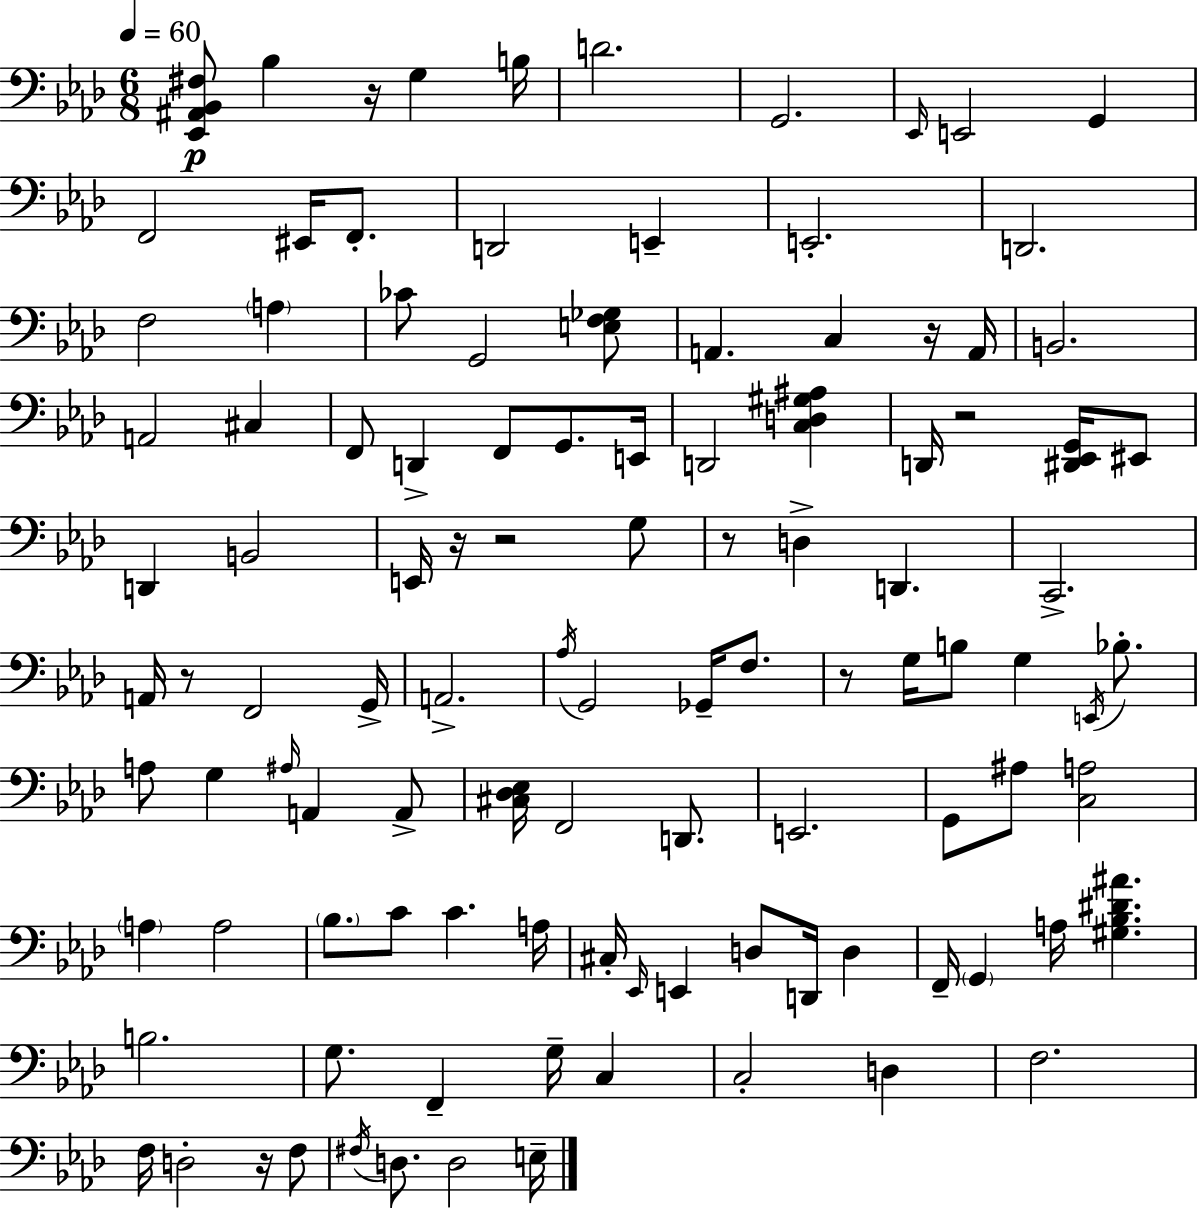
X:1
T:
M:6/8
L:1/8
Q:1/4=60
K:Fm clef=bass
!p![E,,^A,,B,,^F,] B,2 z/2 G,2 =B,/2 | =D6 | G,,6 | {E,,/2} =E,,4 G,,2 |
F,,4 ^E,,/2 .F,,3/2 | =D,,4 !tenuto!=E,,2 | .=E,,6 | =D,,6 |
F,4 =A,2 | _C G,,4 [=E,F,_G,] | =A,,3 C,2 z/2 =A,,/2 | =B,,6 |
=A,,4 ^C,2 | F,, !accent!=D,,2 F,, G,,3/2 =E,,/2 | =D,,4 [C,=D,^G,^A,]2 | =D,,/2 z4 [^D,,E,,G,,]/2 ^E,, |
=D,,2 =B,,4 | =E,,/2 z/2 z4 G, | z !accent!=D,2 =D,,3 | !accent!C,,6 |
=A,,/2 z F,,4 !accent!G,,/2 | !accent!=A,,6 | {/A,/2} G,,4 !tenuto!_G,,/2 F,3/2 | z G,/2 =B, G,2 {/=E,,/2} ._B,3/2 |
=A, G,2 {^A,/2} =A,,2 !accent!=A,, | [^C,D,E,]/2 F,,4 =D,,3/2 | =E,,6 | G,, ^A, [C,=A,]4 |
=A,2 =A,4 | B,3/2 C C3 =A,/2 | .^C,/2 {E,,/2} =E,,2 =D, =D,,/2 =D,2 | !tenuto!F,,/2 G,,2 =A,/2 [^G,B,^D^A]3 |
=B,6 | G,3/2 !tenuto!F,,2 !tenuto!G,/2 C,2 | .C,4 =D,2 | F,6 |
F,/2 .=D,4 z/2 F, | {/^F,/2} =D,3/2 =D,4 !tenuto!=E,/2 |]